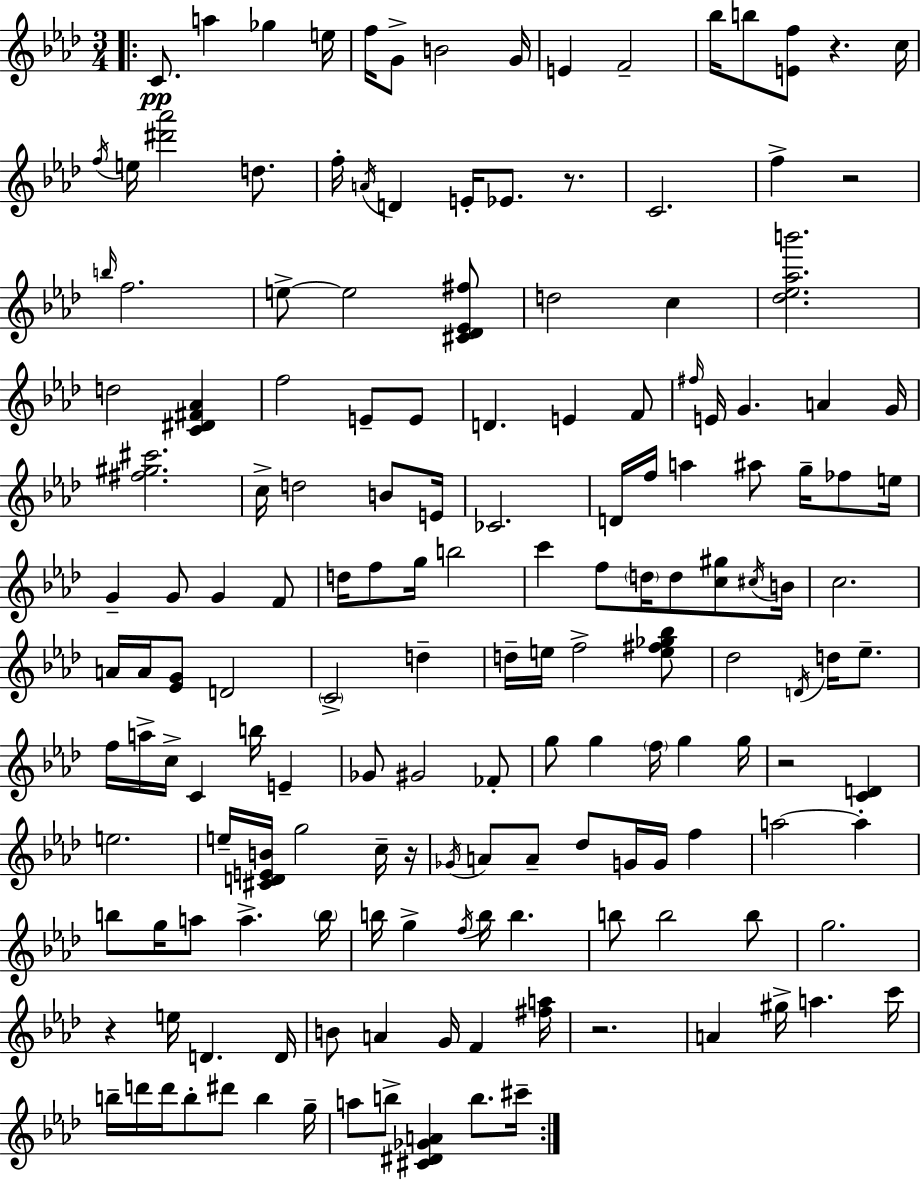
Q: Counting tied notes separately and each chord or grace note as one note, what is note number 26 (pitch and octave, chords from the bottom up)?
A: B5